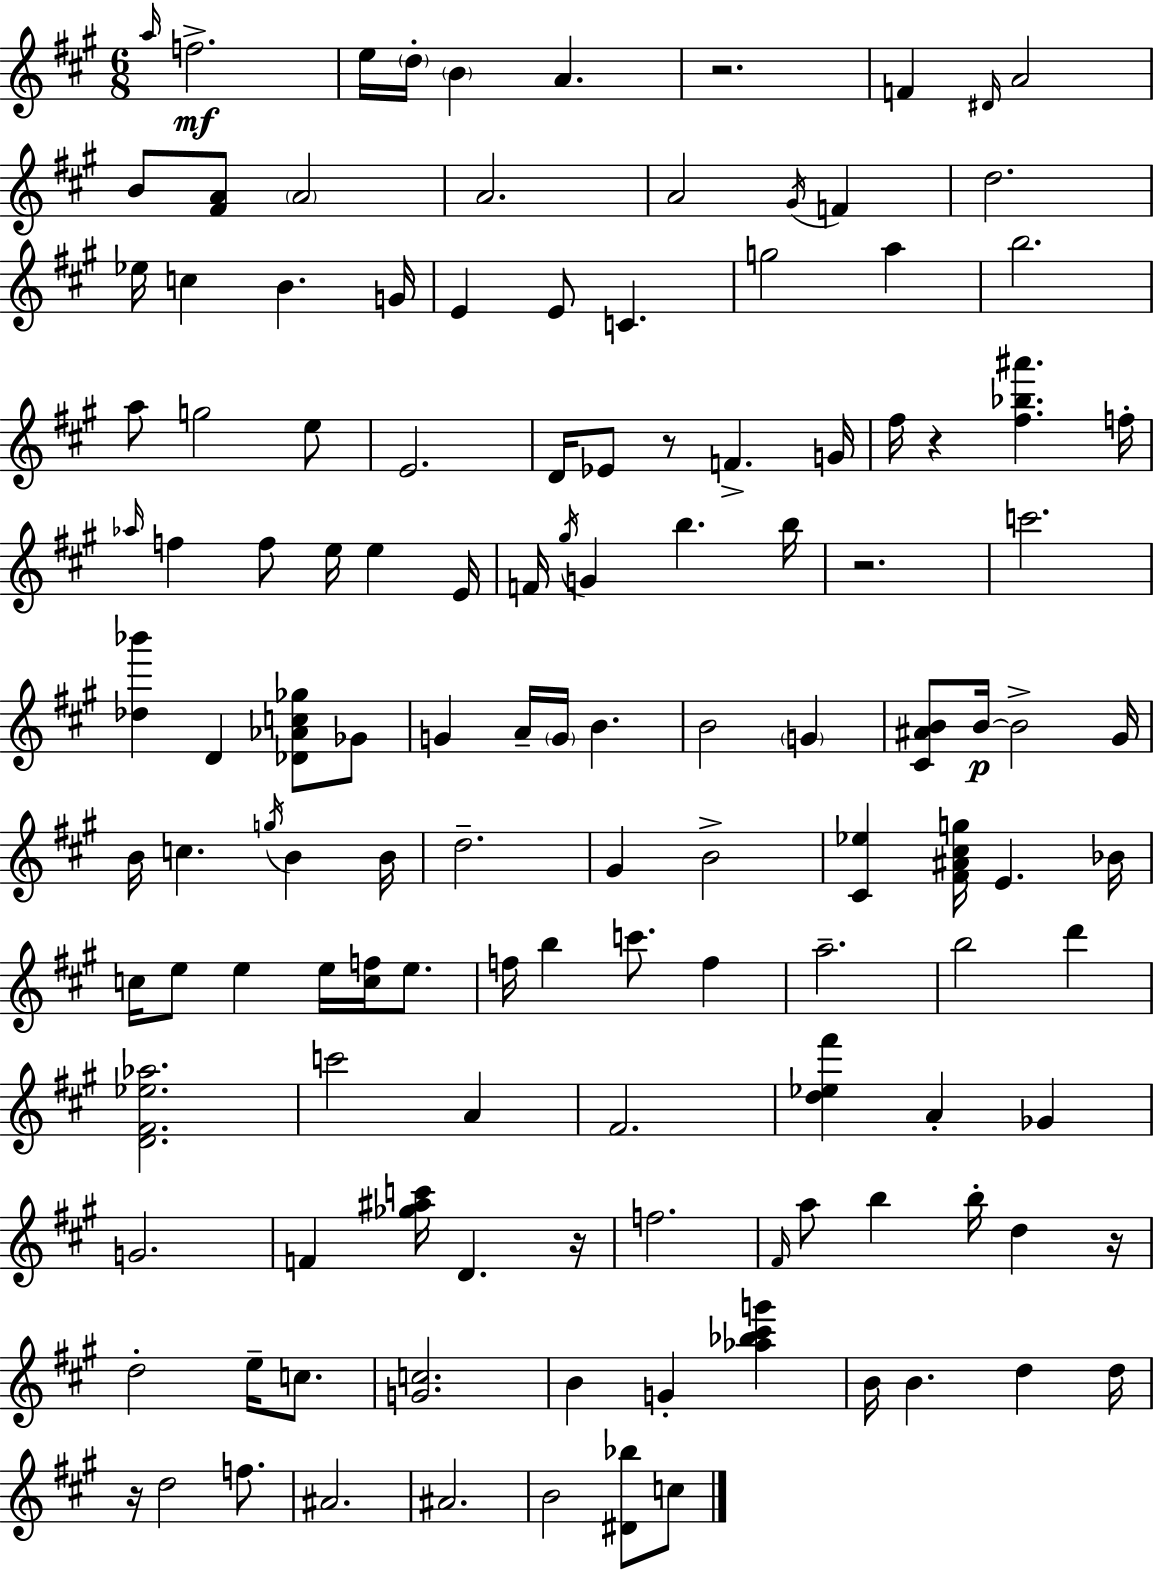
{A5/s} F5/h. E5/s D5/s B4/q A4/q. R/h. F4/q {D#4/s} A4/h B4/e [F#4,A4]/e A4/h A4/h. A4/h {G#4/s} F4/q D5/h. Eb5/s C5/q B4/q. G4/s E4/q E4/e C4/q. G5/h A5/q B5/h. A5/e G5/h E5/e E4/h. D4/s Eb4/e R/e F4/q. G4/s F#5/s R/q [F#5,Bb5,A#6]/q. F5/s {Ab5/s} F5/q F5/e E5/s E5/q E4/s F4/s {G#5/s} G4/q B5/q. B5/s R/h. C6/h. [Db5,Bb6]/q D4/q [Db4,Ab4,C5,Gb5]/e Gb4/e G4/q A4/s G4/s B4/q. B4/h G4/q [C#4,A#4,B4]/e B4/s B4/h G#4/s B4/s C5/q. {G5/s} B4/q B4/s D5/h. G#4/q B4/h [C#4,Eb5]/q [F#4,A#4,C#5,G5]/s E4/q. Bb4/s C5/s E5/e E5/q E5/s [C5,F5]/s E5/e. F5/s B5/q C6/e. F5/q A5/h. B5/h D6/q [D4,F#4,Eb5,Ab5]/h. C6/h A4/q F#4/h. [D5,Eb5,F#6]/q A4/q Gb4/q G4/h. F4/q [Gb5,A#5,C6]/s D4/q. R/s F5/h. {F#4/s} A5/e B5/q B5/s D5/q R/s D5/h E5/s C5/e. [G4,C5]/h. B4/q G4/q [Ab5,Bb5,C#6,G6]/q B4/s B4/q. D5/q D5/s R/s D5/h F5/e. A#4/h. A#4/h. B4/h [D#4,Bb5]/e C5/e